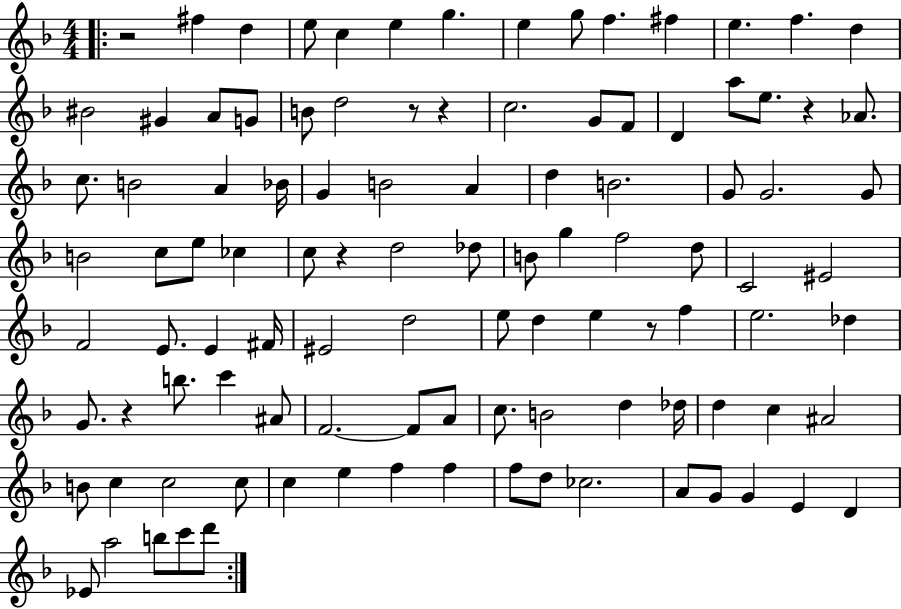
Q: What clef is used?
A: treble